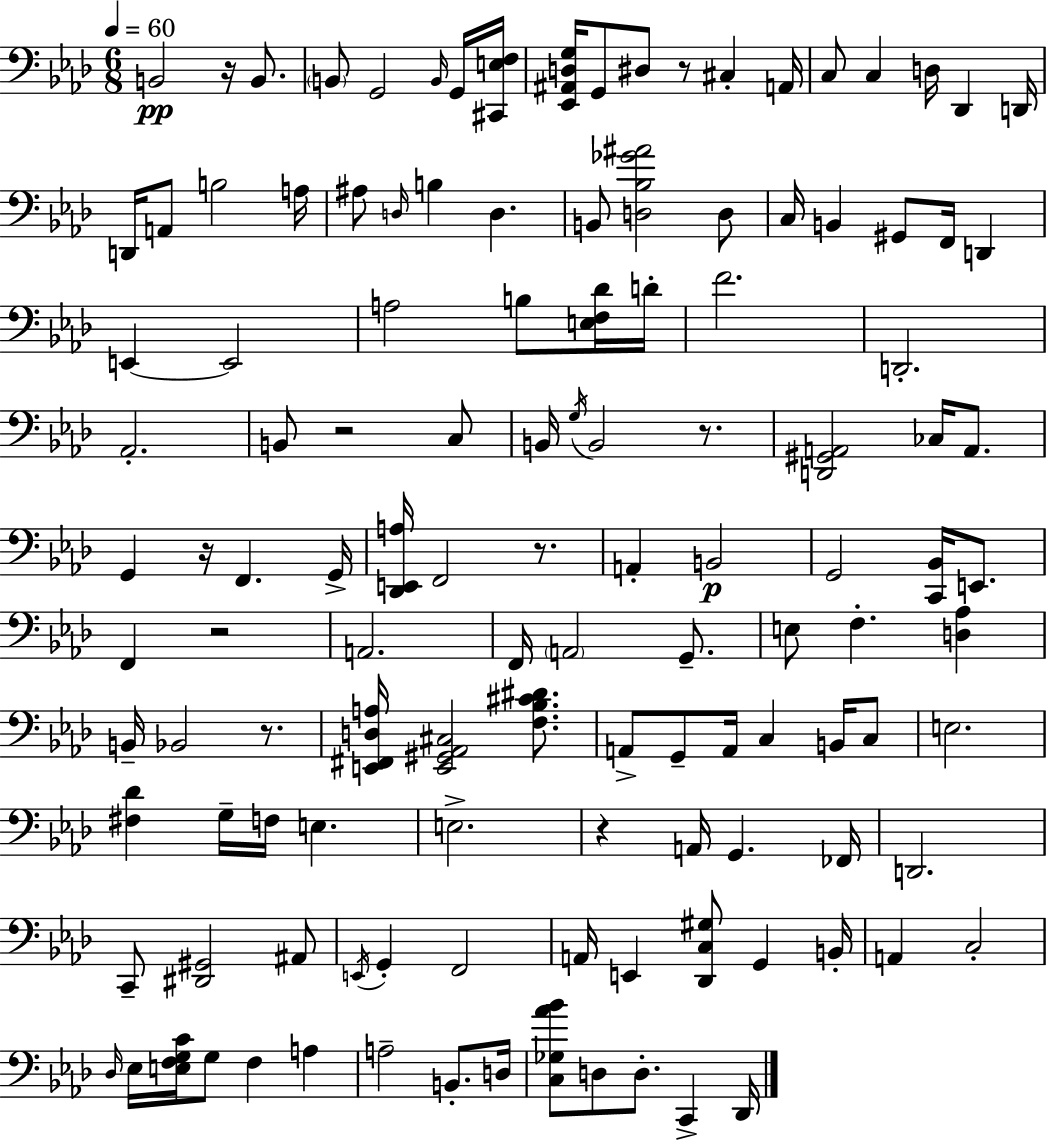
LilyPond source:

{
  \clef bass
  \numericTimeSignature
  \time 6/8
  \key aes \major
  \tempo 4 = 60
  b,2\pp r16 b,8. | \parenthesize b,8 g,2 \grace { b,16 } g,16 <cis, e f>16 | <ees, ais, d g>16 g,8 dis8 r8 cis4-. a,16 | c8 c4 d16 des,4 d,16 | \break d,16 a,8 b2 a16 | ais8 \grace { d16 } b4 d4. | b,8 <d bes ges' ais'>2 d8 | c16 b,4 gis,8 f,16 d,4 | \break e,4~ e,2 | a2 b8 <e f des'>16 d'16-. | f'2. | d,2.-. | \break aes,2.-. | b,8 r2 c8 | b,16 \acciaccatura { g16 } b,2 r8. | <d, gis, a,>2 ces16 a,8. | \break g,4 r16 f,4. g,16-> | <des, e, a>16 f,2 r8. | a,4-. b,2\p | g,2 <c, bes,>16 e,8. | \break f,4 r2 | a,2. | f,16 \parenthesize a,2 g,8.-- | e8 f4.-. <d aes>4 | \break b,16-- bes,2 r8. | <e, fis, d a>16 <e, gis, aes, cis>2 <f bes cis' dis'>8. | a,8-> g,8-- a,16 c4 b,16 c8 | e2. | \break <fis des'>4 g16-- f16 e4. | e2.-> | r4 a,16 g,4. fes,16 | d,2. | \break c,8-- <dis, gis,>2 ais,8 | \acciaccatura { e,16 } g,4-. f,2 | a,16 e,4 <des, c gis>8 g,4 b,16-. | a,4 c2-. | \break \grace { des16 } ees16 <e f g c'>16 g8 f4 a4 | a2-- b,8.-. d16 | <c ges aes' bes'>8 d8 d8.-. c,4-> des,16 | \bar "|."
}